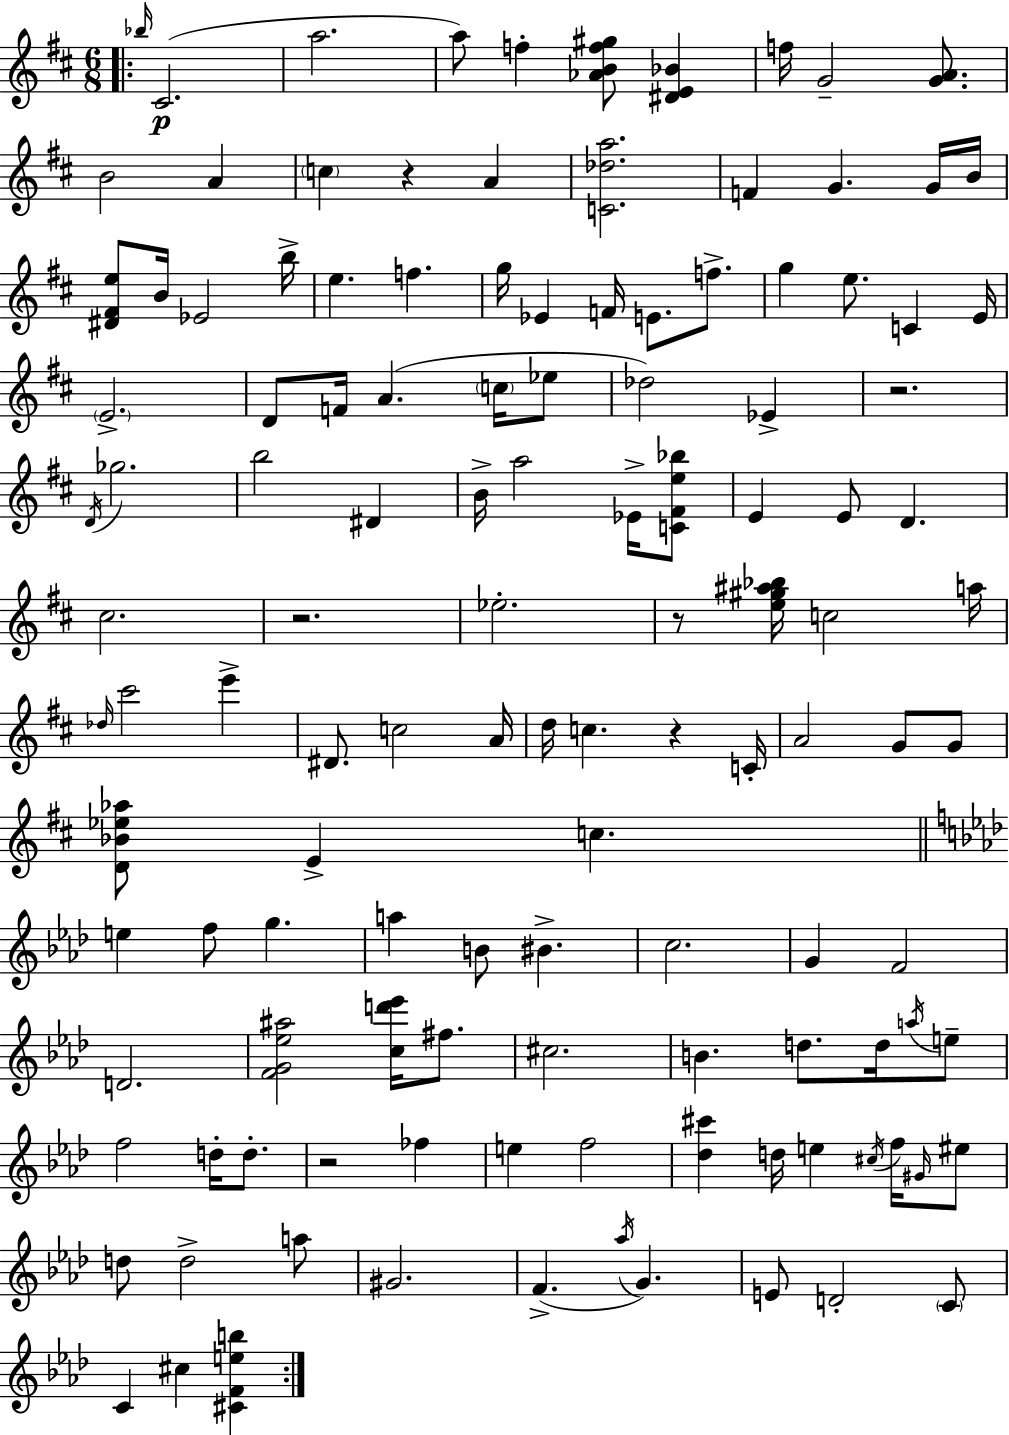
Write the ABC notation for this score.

X:1
T:
M:6/8
L:1/8
K:D
|: {_b/2} (!p!C6 | a6 | a) .=f2 [_AB=f^g] [^DE_B]2 | =f/2 !tenuto!G4 [GA]3/2 |
B4 A2 | =c2 z2 A2 | [=C_da]6 | =F2 G3 G/2 B/2 |
[^DFe] B/2 _E4 !accent!b/2 | e3 =f3 | g/2 _E2 =F/2 =E3/2 !accent!=f3/2 | g2 e3/2 =C2 E/2 |
!accent!E6 | D =F/2 (A3 =c/2 _e | _d4) !accent!_E2 | z6 |
{/D/2} _g6 | b4 ^D2 | !accent!B/2 a4 !accent!_E/2 [=CF=e_b] | E2 E D3 |
c6 | z6 | ._e6 | z [e^g^a_b]/2 =c4 =a/2 |
{_d/2} c'4 !accent!e'2 | ^D3/2 =c4 A/2 | d/2 =c3 z2 .=C/2 | A4 G G |
[D_B_e_a] !accent!=E2 =c3 ||
K:Fm
=e2 f g3 | =a2 =B !accent!^B3 | c6 | G2 F4 |
=D6 | [FGe^a]4 [c=d'e']/2 ^f3/2 | ^c6 | =B3 =d3/2 =d/2 {/=a/2} !tenuto!=e |
f4 .=d/2 .=d3/2 | z4 _f2 | =e2 f4 | [d^c']2 =d/2 =e2 {/^c/2} f/2 {^G/2} ^e |
=d !accent!=d4 =a | ^G6 | (!accent!F3 {/a/2} G3) | =E .=D4 C |
C2 ^c2 [^CF=e=b]2 :|